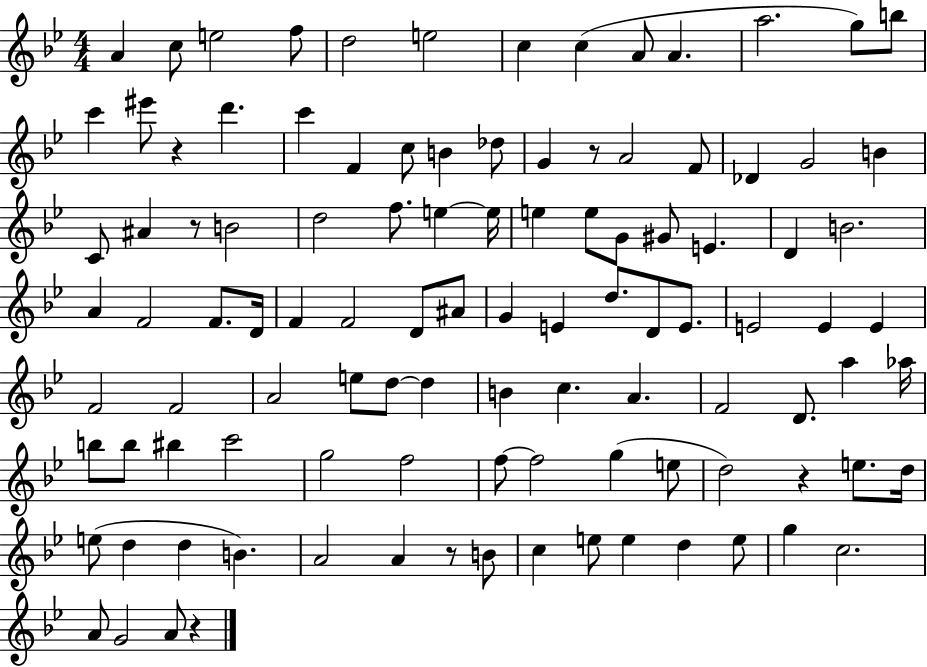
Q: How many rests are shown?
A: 6